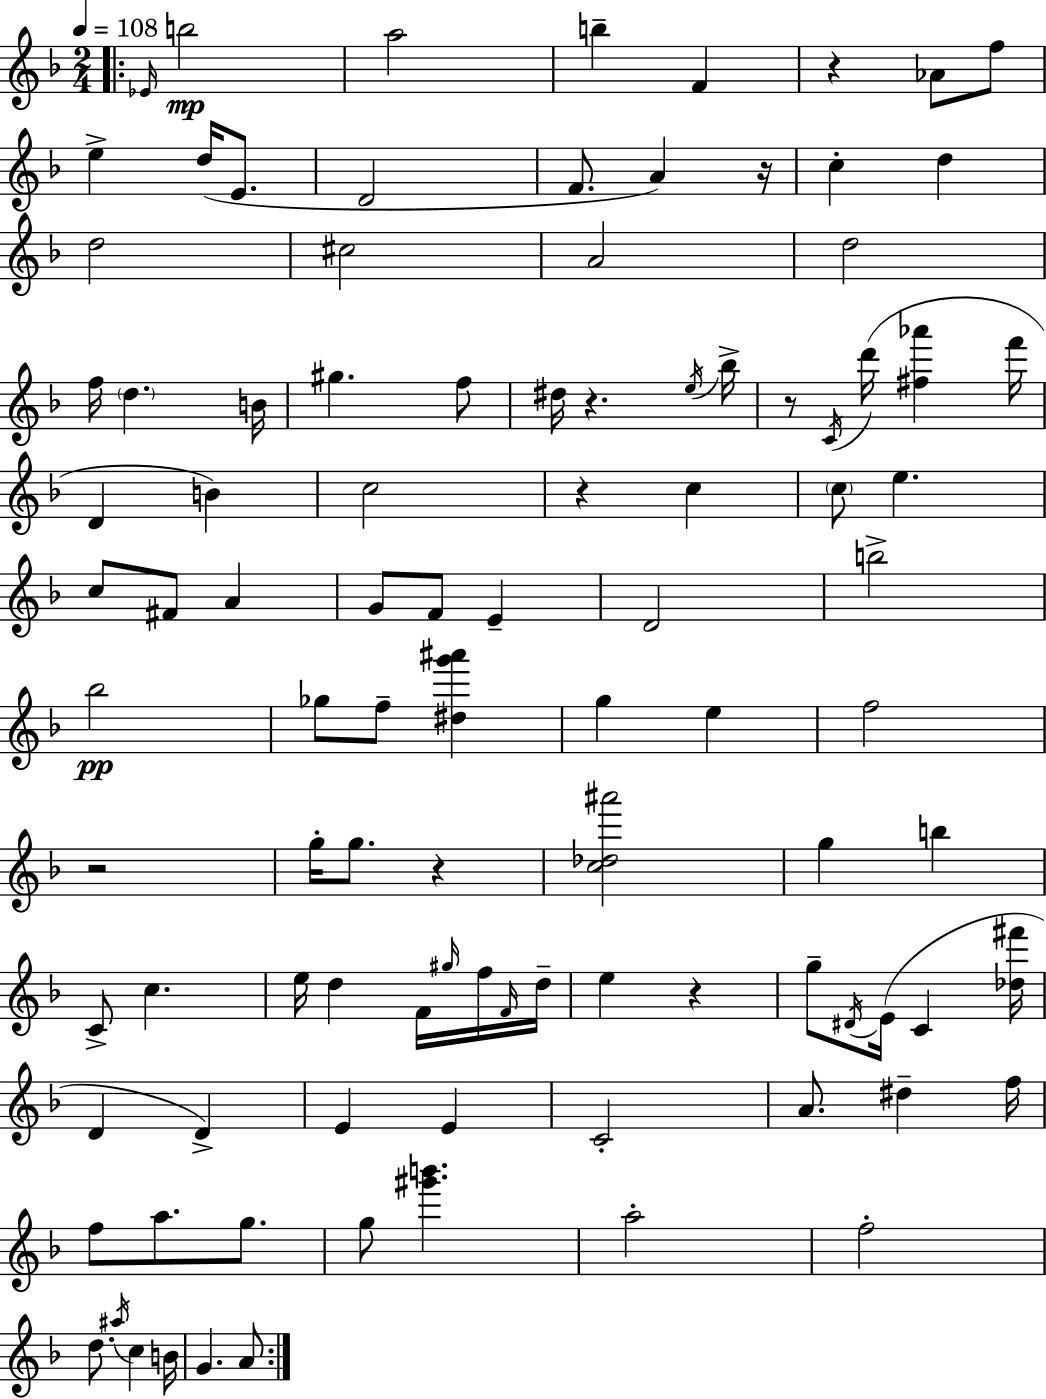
{
  \clef treble
  \numericTimeSignature
  \time 2/4
  \key f \major
  \tempo 4 = 108
  \repeat volta 2 { \bar ".|:" \grace { ees'16 }\mp b''2 | a''2 | b''4-- f'4 | r4 aes'8 f''8 | \break e''4-> d''16( e'8. | d'2 | f'8. a'4) r16 | c''4-. d''4 | \break d''2 | cis''2 | a'2 | d''2 | \break f''16 \parenthesize d''4. b'16 | gis''4. f''8 | dis''16 r4. \acciaccatura { e''16 } bes''16-> | r8 \acciaccatura { c'16 }( d'''16 <fis'' aes'''>4 f'''16 | \break d'4 b'4) | c''2 | r4 c''4 | \parenthesize c''8 e''4. | \break c''8 fis'8 a'4 | g'8 f'8 e'4-- | d'2 | b''2-> | \break bes''2\pp | ges''8 f''8-- <dis'' g''' ais'''>4 | g''4 e''4 | f''2 | \break r2 | g''16-. g''8. r4 | <c'' des'' ais'''>2 | g''4 b''4 | \break c'8-> c''4. | e''16 d''4 f'16 \grace { gis''16 } f''16 \grace { f'16 } d''16-- | e''4 r4 | g''8-- \acciaccatura { dis'16 } e'16( c'4 <des'' fis'''>16 | \break d'4 d'4->) | e'4 e'4 | c'2-. | a'8. dis''4-- f''16 | \break f''8 a''8. g''8. | g''8 <gis''' b'''>4. | a''2-. | f''2-. | \break d''8. \acciaccatura { ais''16 } c''4 b'16 | g'4. a'8 | }
}